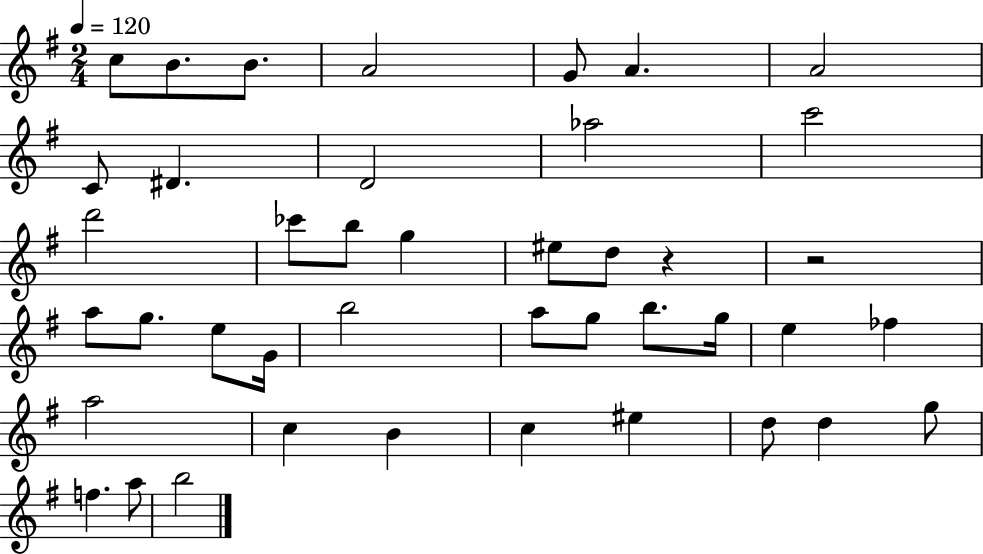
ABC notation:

X:1
T:
M:2/4
L:1/8
Q:1/4=120
K:G
c B3/2 B3/2 | A4 | G A3 | A4 |
C ^D3 | D4 | _a4 | c'4 |
d'4 | _c' b g2 | ^e d z2 | z4 |
a g3/2 e G/2 | b4 | a g b3/2 g/2 | e2 _f2 |
a4 | c2 B2 | c2 ^e2 | d d2 g |
=f3 a | b4 |]